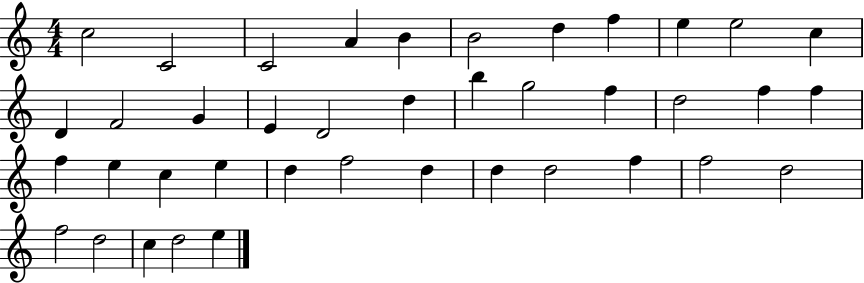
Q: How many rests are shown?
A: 0